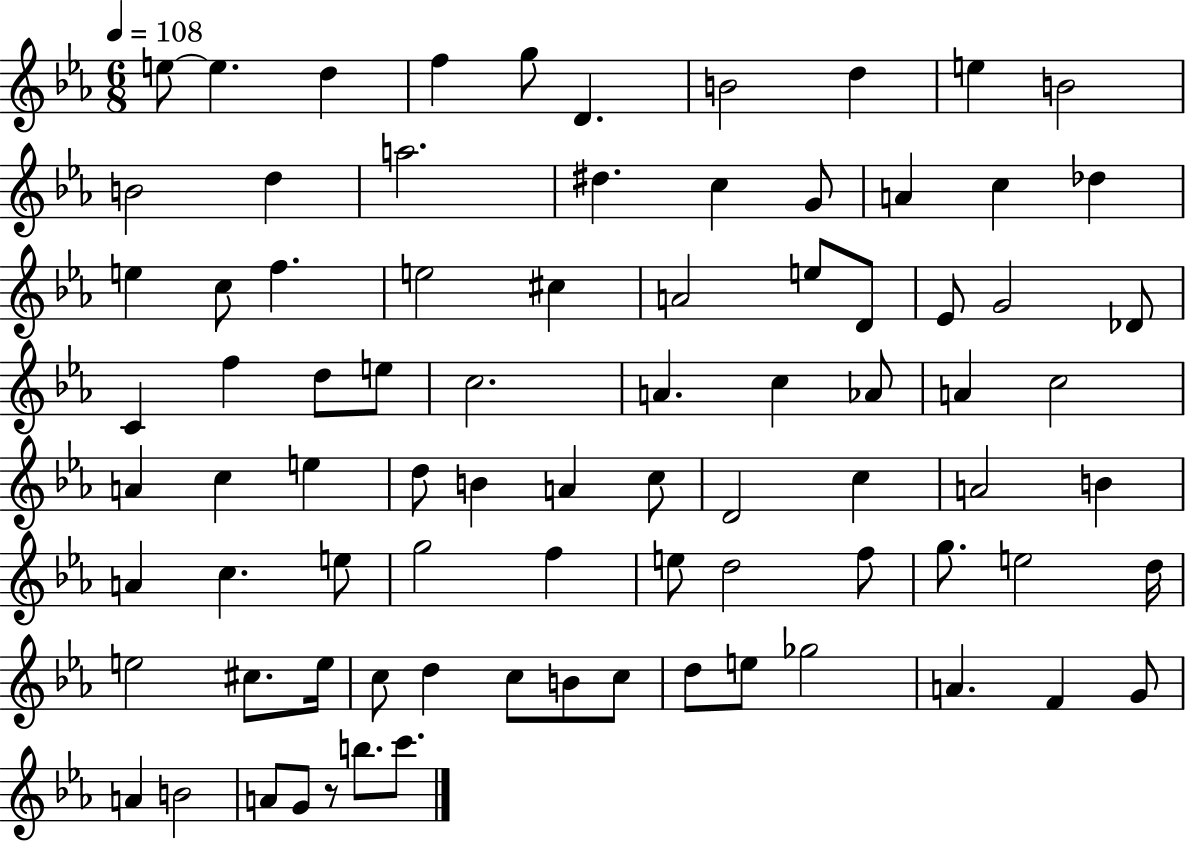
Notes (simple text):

E5/e E5/q. D5/q F5/q G5/e D4/q. B4/h D5/q E5/q B4/h B4/h D5/q A5/h. D#5/q. C5/q G4/e A4/q C5/q Db5/q E5/q C5/e F5/q. E5/h C#5/q A4/h E5/e D4/e Eb4/e G4/h Db4/e C4/q F5/q D5/e E5/e C5/h. A4/q. C5/q Ab4/e A4/q C5/h A4/q C5/q E5/q D5/e B4/q A4/q C5/e D4/h C5/q A4/h B4/q A4/q C5/q. E5/e G5/h F5/q E5/e D5/h F5/e G5/e. E5/h D5/s E5/h C#5/e. E5/s C5/e D5/q C5/e B4/e C5/e D5/e E5/e Gb5/h A4/q. F4/q G4/e A4/q B4/h A4/e G4/e R/e B5/e. C6/e.